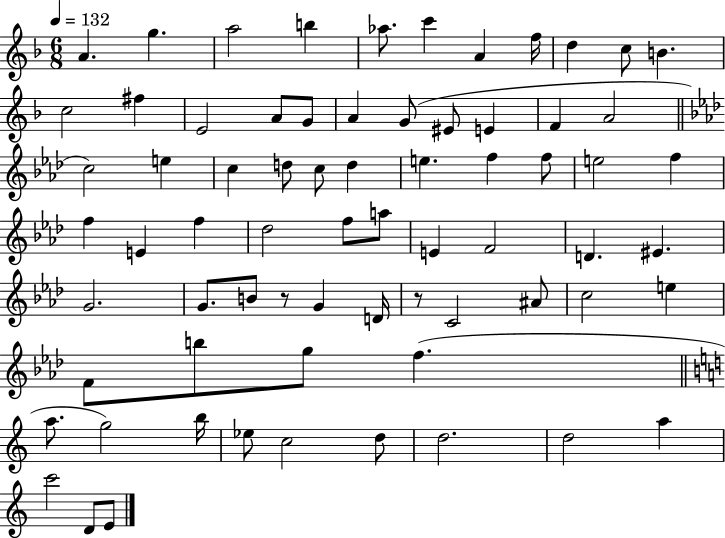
X:1
T:
M:6/8
L:1/8
Q:1/4=132
K:F
A3 g3 | a4 =b2 | _a3/2 c'2 =A2 f/2 | d2 c =B3 |
c4 ^f2 | E4 A G | A2 (G ^E =E2 | F2 A4 ||
K:Fm
c4) =e2 | c2 =d c =d2 | =e3 f2 f | =e4 f2 |
f2 =E2 f2 | d4 f =a | =E2 F4 | =D3 ^E3 |
G6 | G3/2 =B z G2 =D/2 | z C4 ^A | c4 =e2 |
F =b g (f3 ||
K:Am
a3/2 g4) b/2 | _e c4 d | d6 | d4 a2 |
c'4 D E |]